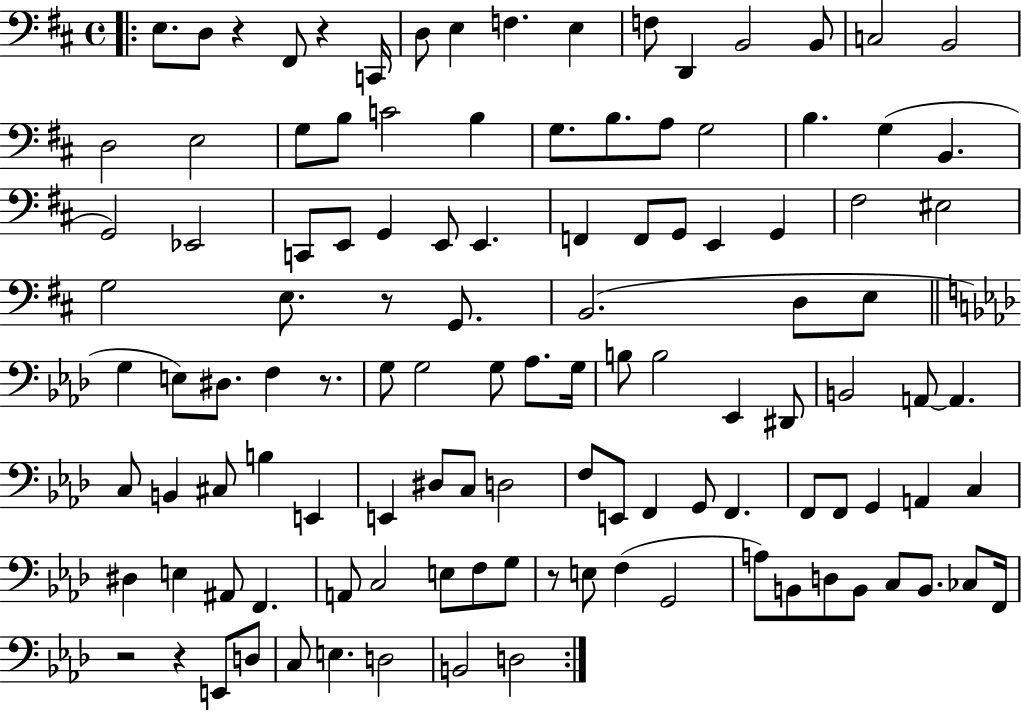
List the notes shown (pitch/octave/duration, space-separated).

E3/e. D3/e R/q F#2/e R/q C2/s D3/e E3/q F3/q. E3/q F3/e D2/q B2/h B2/e C3/h B2/h D3/h E3/h G3/e B3/e C4/h B3/q G3/e. B3/e. A3/e G3/h B3/q. G3/q B2/q. G2/h Eb2/h C2/e E2/e G2/q E2/e E2/q. F2/q F2/e G2/e E2/q G2/q F#3/h E#3/h G3/h E3/e. R/e G2/e. B2/h. D3/e E3/e G3/q E3/e D#3/e. F3/q R/e. G3/e G3/h G3/e Ab3/e. G3/s B3/e B3/h Eb2/q D#2/e B2/h A2/e A2/q. C3/e B2/q C#3/e B3/q E2/q E2/q D#3/e C3/e D3/h F3/e E2/e F2/q G2/e F2/q. F2/e F2/e G2/q A2/q C3/q D#3/q E3/q A#2/e F2/q. A2/e C3/h E3/e F3/e G3/e R/e E3/e F3/q G2/h A3/e B2/e D3/e B2/e C3/e B2/e. Cb3/e F2/s R/h R/q E2/e D3/e C3/e E3/q. D3/h B2/h D3/h